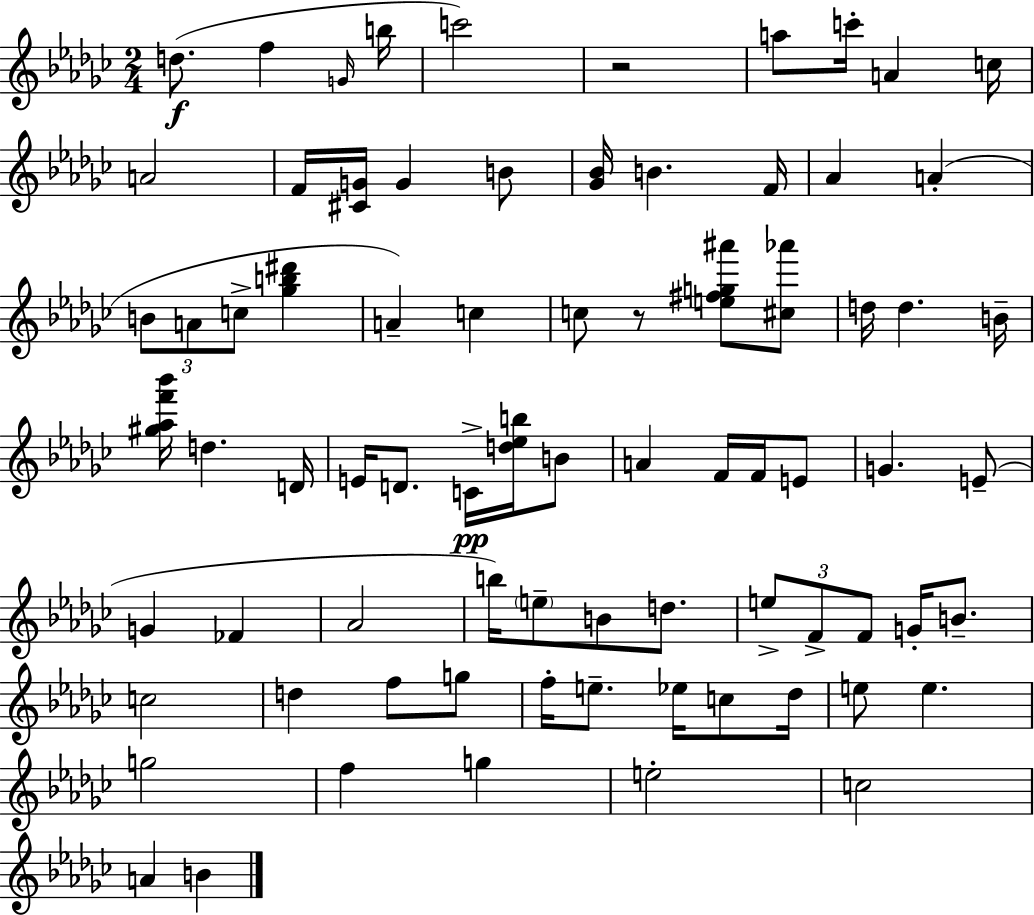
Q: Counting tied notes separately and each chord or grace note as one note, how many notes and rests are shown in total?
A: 77